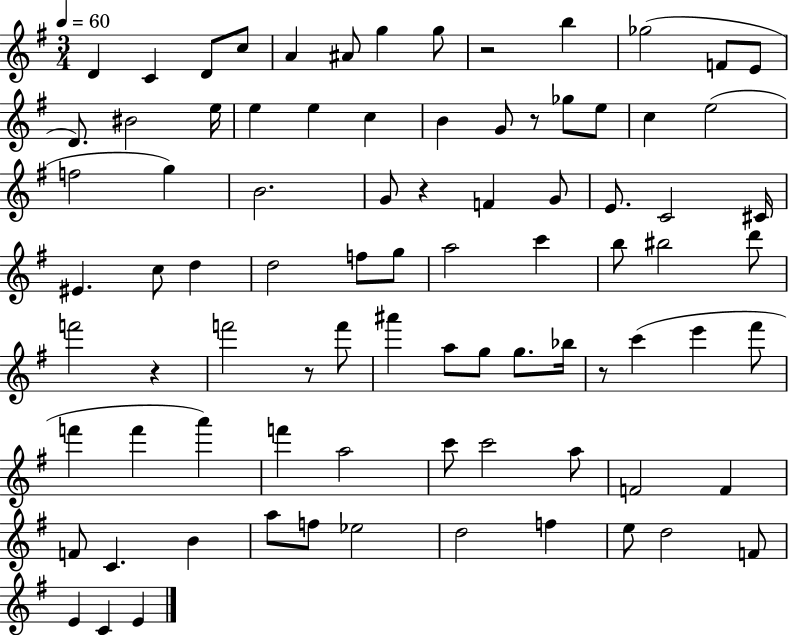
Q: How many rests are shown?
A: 6